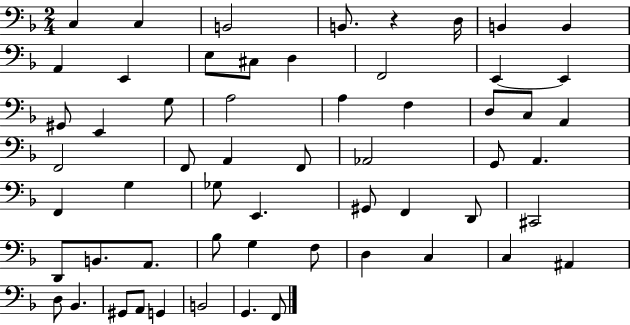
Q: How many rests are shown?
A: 1